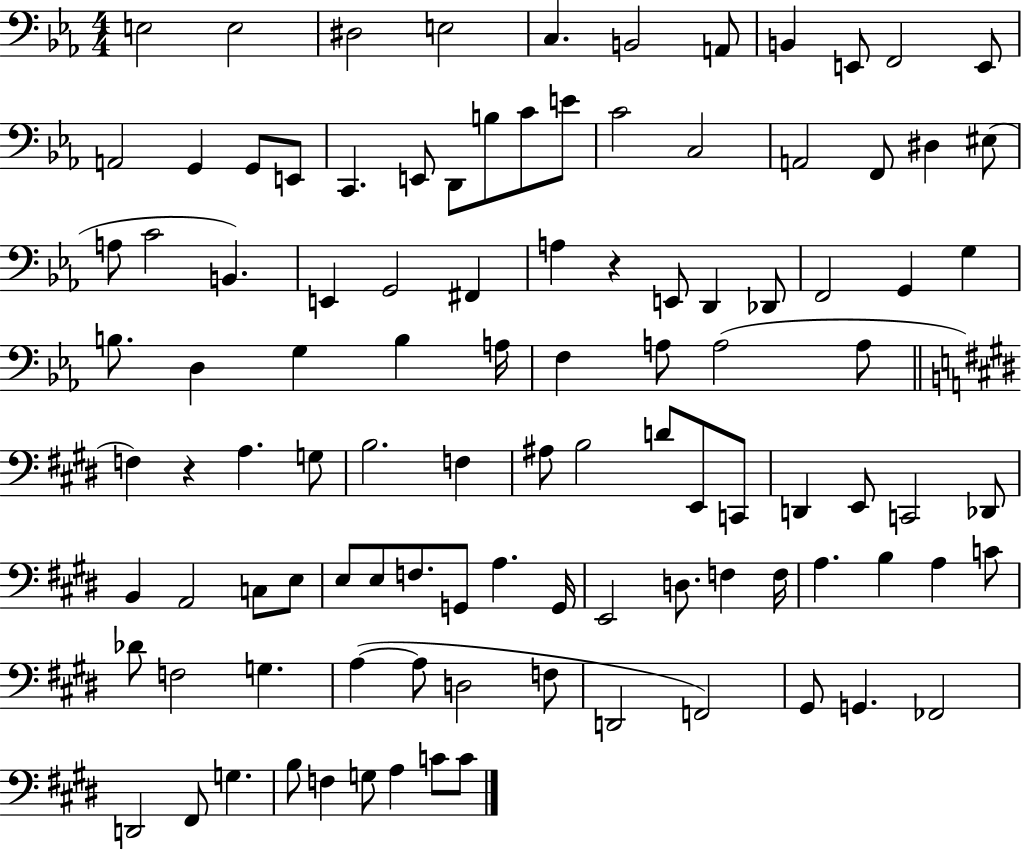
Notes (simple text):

E3/h E3/h D#3/h E3/h C3/q. B2/h A2/e B2/q E2/e F2/h E2/e A2/h G2/q G2/e E2/e C2/q. E2/e D2/e B3/e C4/e E4/e C4/h C3/h A2/h F2/e D#3/q E#3/e A3/e C4/h B2/q. E2/q G2/h F#2/q A3/q R/q E2/e D2/q Db2/e F2/h G2/q G3/q B3/e. D3/q G3/q B3/q A3/s F3/q A3/e A3/h A3/e F3/q R/q A3/q. G3/e B3/h. F3/q A#3/e B3/h D4/e E2/e C2/e D2/q E2/e C2/h Db2/e B2/q A2/h C3/e E3/e E3/e E3/e F3/e. G2/e A3/q. G2/s E2/h D3/e. F3/q F3/s A3/q. B3/q A3/q C4/e Db4/e F3/h G3/q. A3/q A3/e D3/h F3/e D2/h F2/h G#2/e G2/q. Fb2/h D2/h F#2/e G3/q. B3/e F3/q G3/e A3/q C4/e C4/e